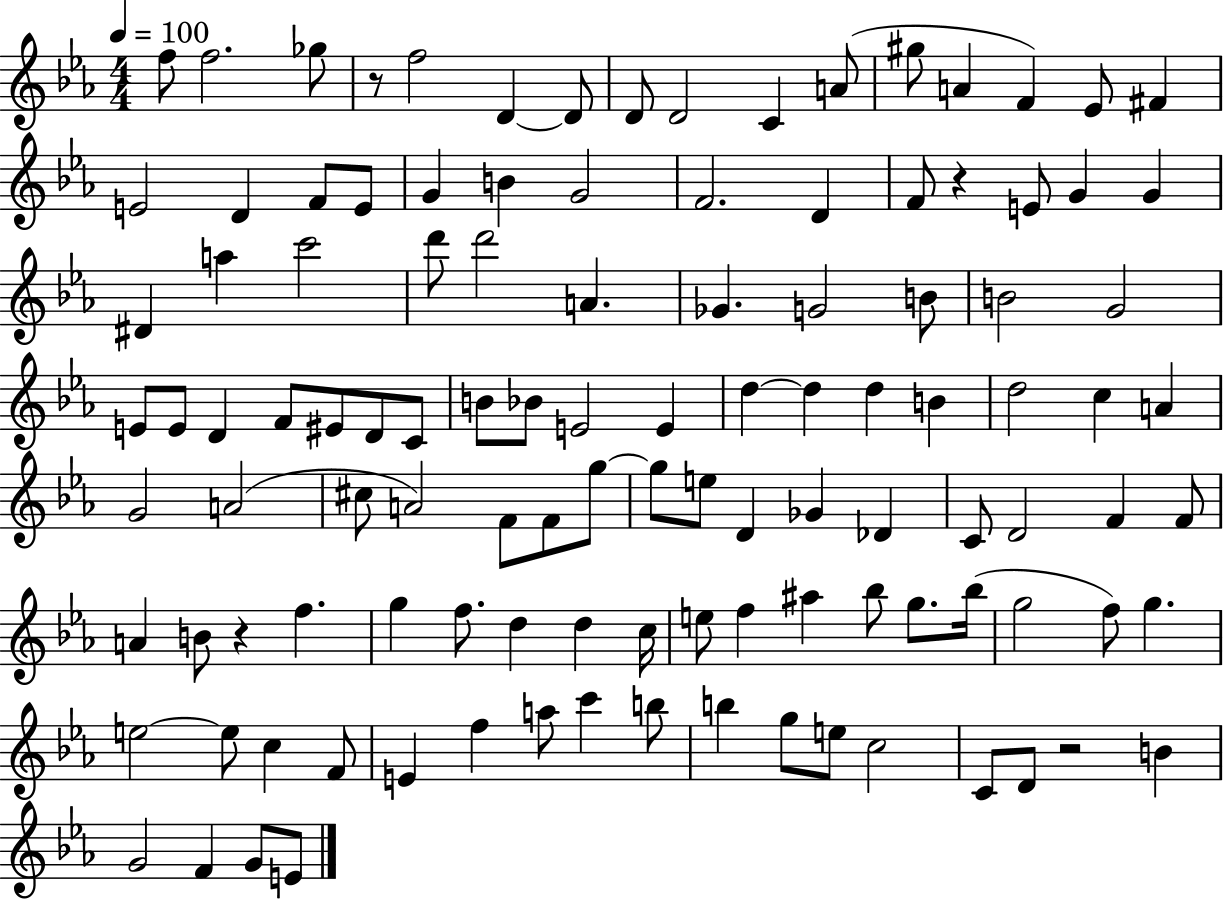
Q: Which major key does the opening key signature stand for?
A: Eb major